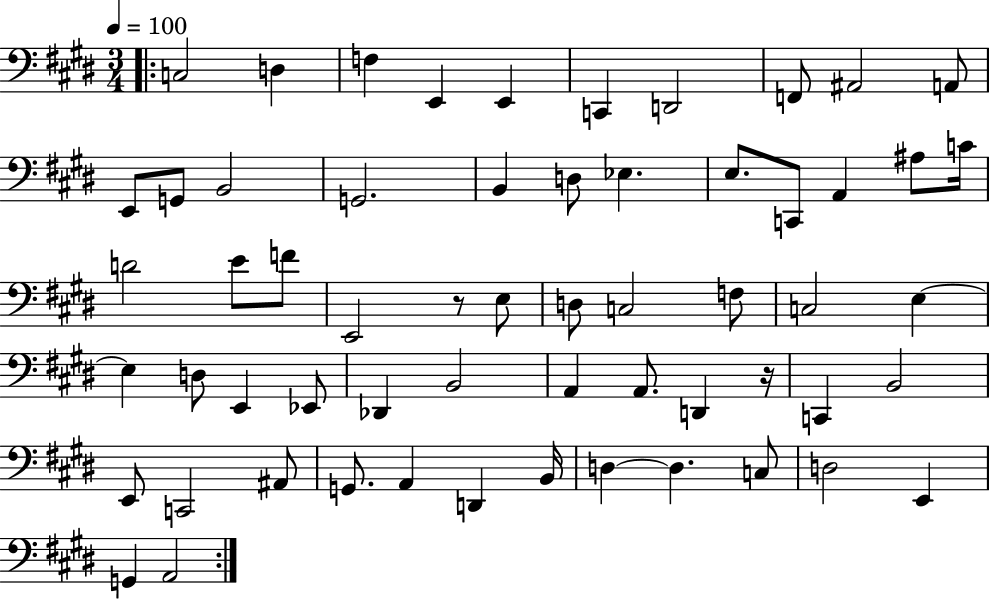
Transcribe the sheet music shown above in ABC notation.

X:1
T:
M:3/4
L:1/8
Q:1/4=100
K:E clef=bass
|: =C,4 =D,2 | =F,2 E,,2 E,,2 | =C,,2 =D,,4 | =F,, ^A,,4 =A,, |
E,, =G,, B,,4 | =G,,6 | B,,2 =D, _E,3 | E,3/2 =C,, A,,2 ^A, =C/2 |
=D4 E =F | E,,4 z E, | =D, =C,4 =F, | =C,4 E,2- |
E,2 =D, E,,2 _E,, | _D,,2 B,,4 | A,,2 A,,3/2 =D,,2 z/2 | =C,,2 B,,4 |
E,, =C,,4 ^A,, | =G,,3/2 A,,2 =D,,2 B,,/2 | =D,2- =D,3 =C, | =D,4 E,,2 |
=G,,2 A,,4 :|